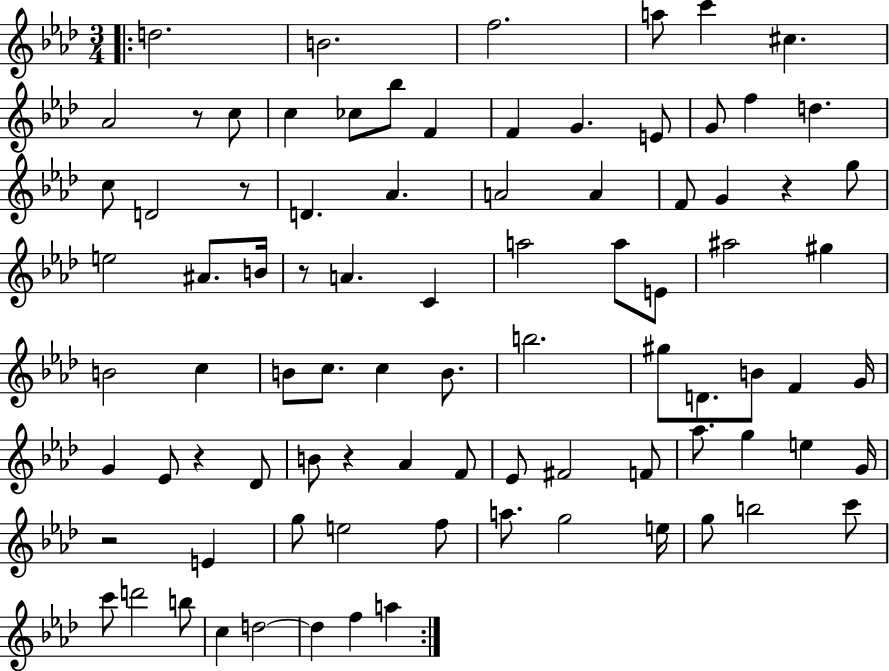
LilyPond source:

{
  \clef treble
  \numericTimeSignature
  \time 3/4
  \key aes \major
  \repeat volta 2 { \bar ".|:" d''2. | b'2. | f''2. | a''8 c'''4 cis''4. | \break aes'2 r8 c''8 | c''4 ces''8 bes''8 f'4 | f'4 g'4. e'8 | g'8 f''4 d''4. | \break c''8 d'2 r8 | d'4. aes'4. | a'2 a'4 | f'8 g'4 r4 g''8 | \break e''2 ais'8. b'16 | r8 a'4. c'4 | a''2 a''8 e'8 | ais''2 gis''4 | \break b'2 c''4 | b'8 c''8. c''4 b'8. | b''2. | gis''8 d'8. b'8 f'4 g'16 | \break g'4 ees'8 r4 des'8 | b'8 r4 aes'4 f'8 | ees'8 fis'2 f'8 | aes''8. g''4 e''4 g'16 | \break r2 e'4 | g''8 e''2 f''8 | a''8. g''2 e''16 | g''8 b''2 c'''8 | \break c'''8 d'''2 b''8 | c''4 d''2~ | d''4 f''4 a''4 | }
}